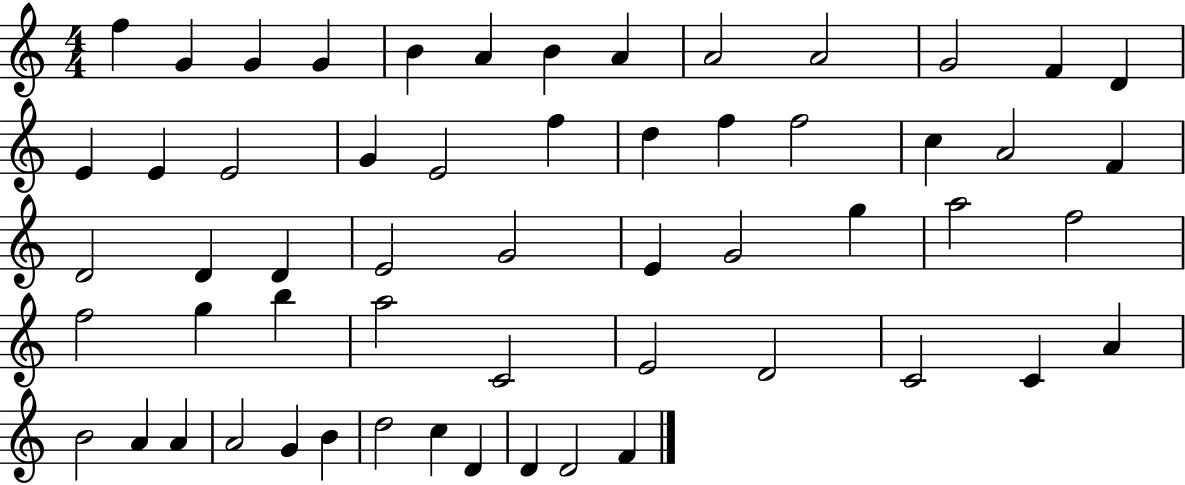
{
  \clef treble
  \numericTimeSignature
  \time 4/4
  \key c \major
  f''4 g'4 g'4 g'4 | b'4 a'4 b'4 a'4 | a'2 a'2 | g'2 f'4 d'4 | \break e'4 e'4 e'2 | g'4 e'2 f''4 | d''4 f''4 f''2 | c''4 a'2 f'4 | \break d'2 d'4 d'4 | e'2 g'2 | e'4 g'2 g''4 | a''2 f''2 | \break f''2 g''4 b''4 | a''2 c'2 | e'2 d'2 | c'2 c'4 a'4 | \break b'2 a'4 a'4 | a'2 g'4 b'4 | d''2 c''4 d'4 | d'4 d'2 f'4 | \break \bar "|."
}